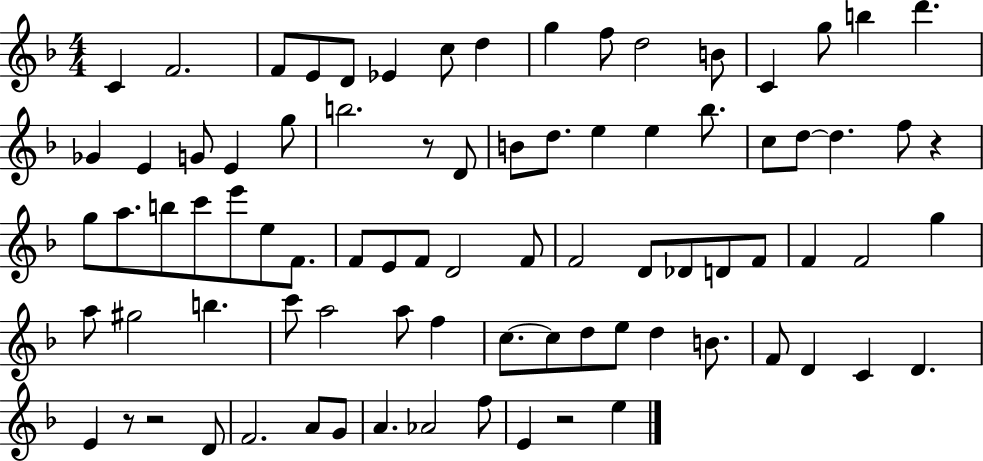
C4/q F4/h. F4/e E4/e D4/e Eb4/q C5/e D5/q G5/q F5/e D5/h B4/e C4/q G5/e B5/q D6/q. Gb4/q E4/q G4/e E4/q G5/e B5/h. R/e D4/e B4/e D5/e. E5/q E5/q Bb5/e. C5/e D5/e D5/q. F5/e R/q G5/e A5/e. B5/e C6/e E6/e E5/e F4/e. F4/e E4/e F4/e D4/h F4/e F4/h D4/e Db4/e D4/e F4/e F4/q F4/h G5/q A5/e G#5/h B5/q. C6/e A5/h A5/e F5/q C5/e. C5/e D5/e E5/e D5/q B4/e. F4/e D4/q C4/q D4/q. E4/q R/e R/h D4/e F4/h. A4/e G4/e A4/q. Ab4/h F5/e E4/q R/h E5/q